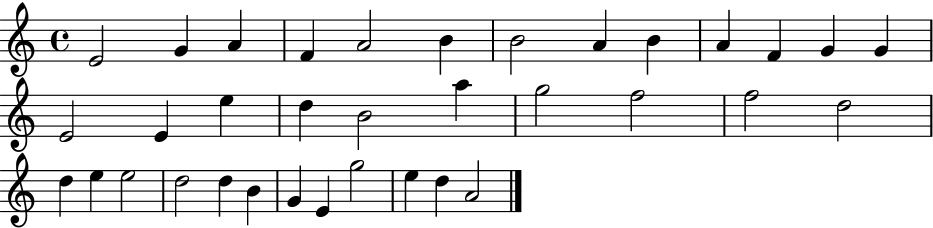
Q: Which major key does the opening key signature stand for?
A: C major